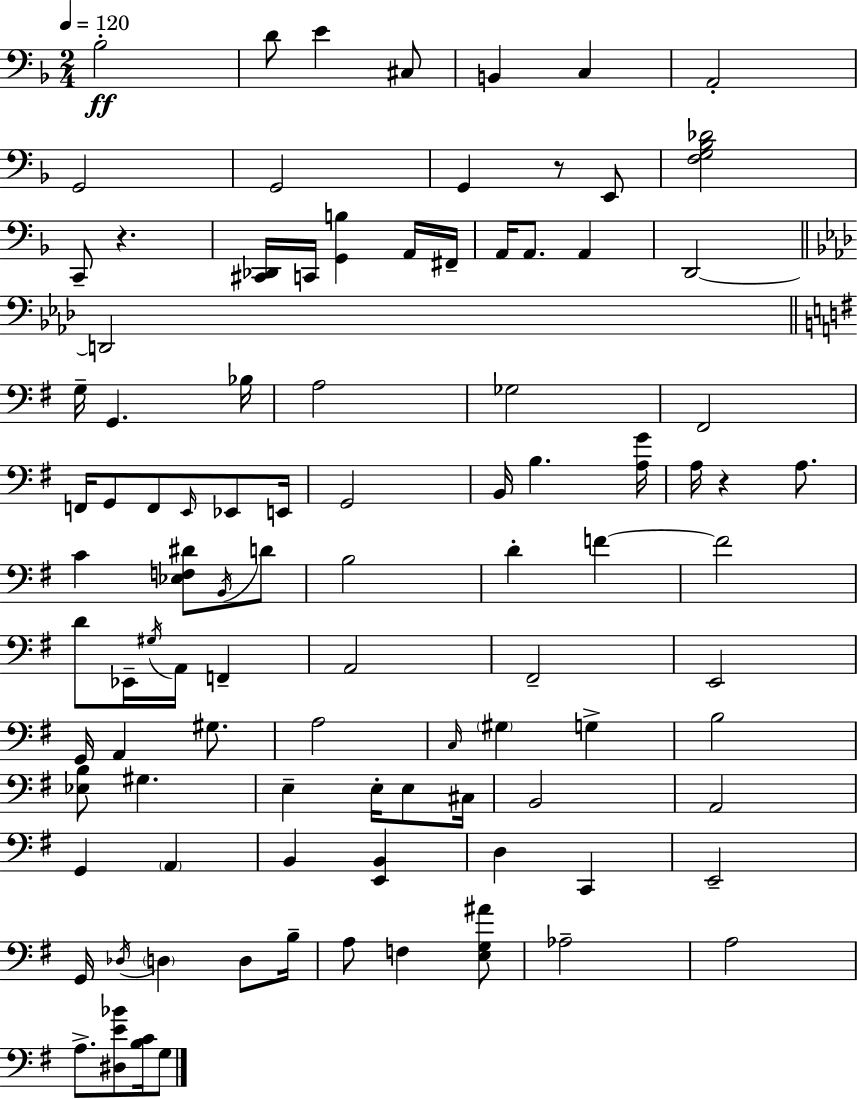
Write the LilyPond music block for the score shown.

{
  \clef bass
  \numericTimeSignature
  \time 2/4
  \key d \minor
  \tempo 4 = 120
  bes2-.\ff | d'8 e'4 cis8 | b,4 c4 | a,2-. | \break g,2 | g,2 | g,4 r8 e,8 | <f g bes des'>2 | \break c,8-- r4. | <cis, des,>16 c,16 <g, b>4 a,16 fis,16-- | a,16 a,8. a,4 | d,2~ | \break \bar "||" \break \key aes \major d,2 | \bar "||" \break \key g \major g16-- g,4. bes16 | a2 | ges2 | fis,2 | \break f,16 g,8 f,8 \grace { e,16 } ees,8 e,16 | g,2 | b,16 b4. <a g'>16 | a16 r4 a8. | \break c'4 <ees f dis'>8 \acciaccatura { b,16 } d'8 | b2 | d'4-. f'4~ | f'2 | \break d'8 ees,16-- \acciaccatura { gis16 } a,16 f,4-- | a,2 | fis,2-- | e,2 | \break g,16 a,4 gis8. | a2 | \grace { c16 } \parenthesize gis4 g4-> | b2 | \break <ees b>8 gis4. | e4-- e16-. e8 cis16 | b,2 | a,2 | \break g,4 \parenthesize a,4 | b,4 <e, b,>4 | d4 c,4 | e,2-- | \break g,16 \acciaccatura { des16 } \parenthesize d4 d8 b16-- | a8 f4 <e g ais'>8 | aes2-- | a2 | \break a8.-> <dis e' bes'>8 <b c'>16 g8 | \bar "|."
}